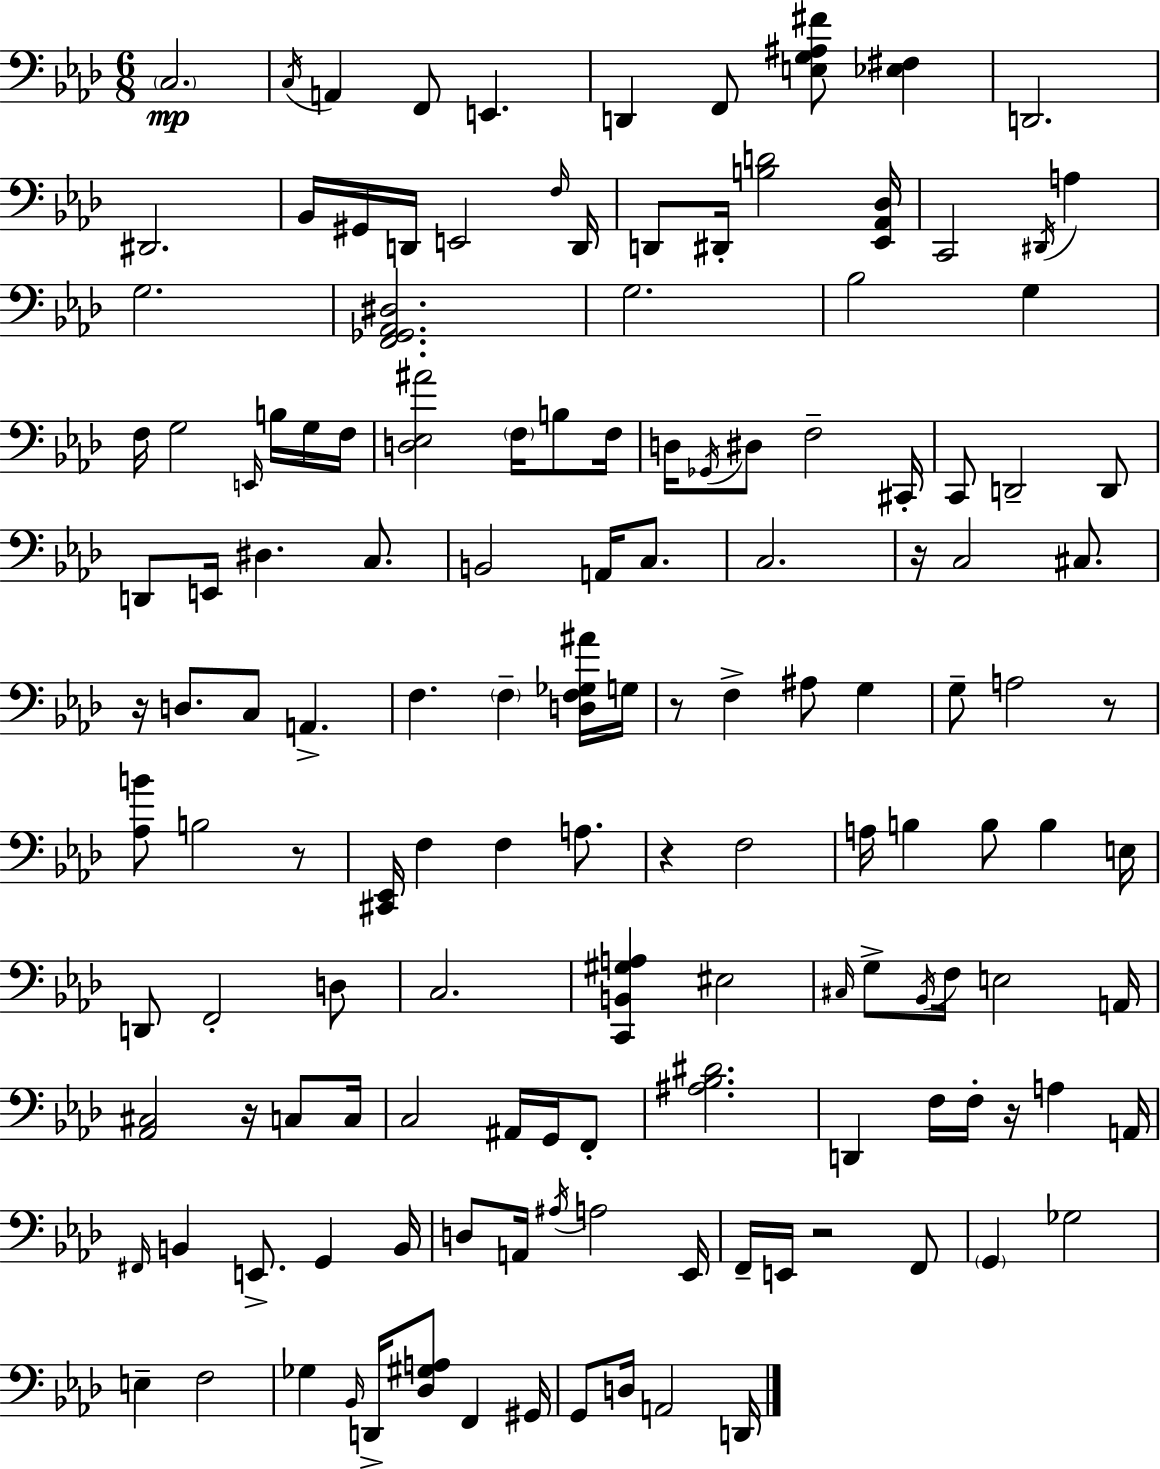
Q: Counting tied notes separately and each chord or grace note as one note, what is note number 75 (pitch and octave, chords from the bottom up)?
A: A3